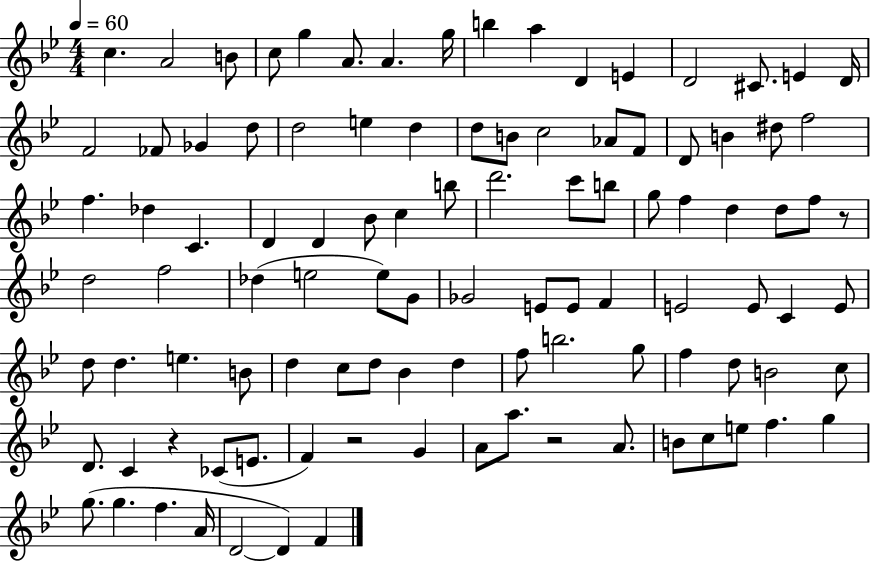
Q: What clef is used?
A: treble